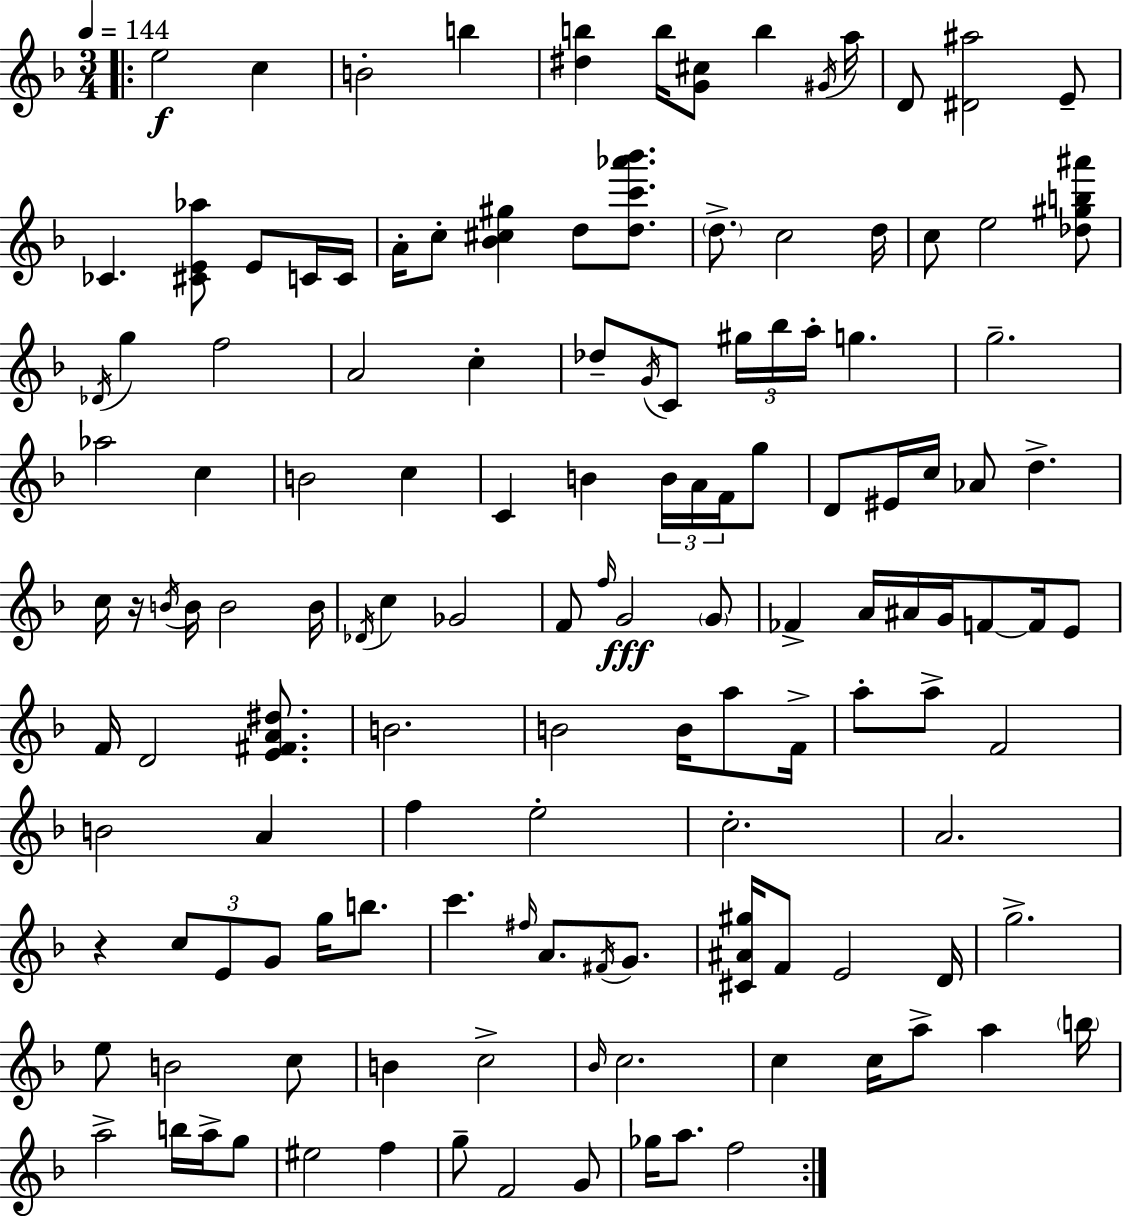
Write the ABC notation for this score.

X:1
T:
M:3/4
L:1/8
Q:1/4=144
K:F
|: !f!e4 c2 | .=B4 =b2 | [^d=b]2 =b/2 [G^c] =b2 {/^G/2} a/2 | D [^D^a]4 !tenuto!E |
_C3 [^CE_a] E =C/2 =C/2 | .A/2 .c [B^c^g]2 d [d=c'_a'b']3/2 | !accent!d3/2 c4 d/2 | c e4 [_d^g=b^a'] |
{/_D/2} g2 f4 | A4 .c2 | !tenuto!_d {/G/2} C (3^g/2 b/2 .a/2 =g3 | !tenuto!g6 |
_a4 c2 | =B4 c2 | C2 =B2 (3=B/2 A/2 F/2 g | D ^E/2 c/2 _A !accent!d3 |
c/2 z/2 {/=B/2} =B/2 =B4 =B/2 | {/_D/2} c2 _G4 | F {f/2} !fff!G4 G | !accent!_F2 A/2 ^A/2 G/2 =F- =F/2 E |
F/2 D4 [E^FA^d]3/2 | =B6 | =B4 =B/2 a !accent!F/2 | .a !accent!a F4 |
=B4 A2 | f2 .e4 | .c6 | A6 |
z2 (3c E G g/2 =b3/2 | c'3 {^f/2} A3/2 {/^F/2} G3/2 | [^C^A^g]/2 F E4 D/2 | !accent!g6 |
e =B4 c | =B2 !accent!c4 | {B/2} c6 | c2 c/2 !accent!a a2 =b/2 |
!accent!a4 =b/2 !accent!a/2 g | ^e4 f2 | !tenuto!g F4 G | _g/2 a3/2 f4 :|